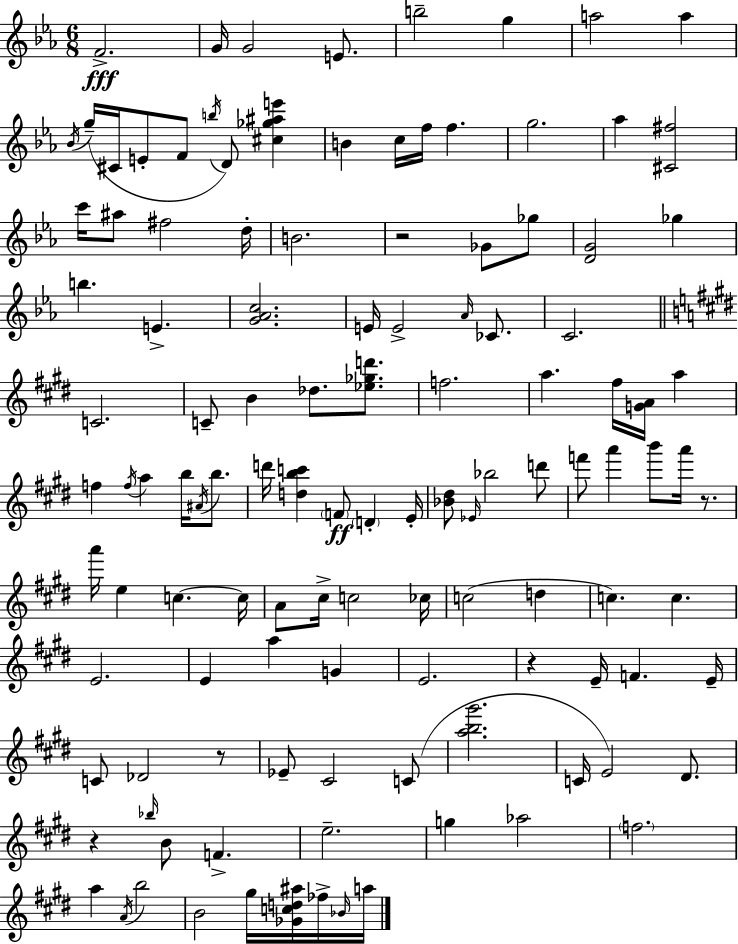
{
  \clef treble
  \numericTimeSignature
  \time 6/8
  \key ees \major
  f'2.->\fff | g'16 g'2 e'8. | b''2-- g''4 | a''2 a''4 | \break \acciaccatura { bes'16 } g''16--( cis'16 e'8-. f'8 \acciaccatura { b''16 }) d'8 <cis'' ges'' ais'' e'''>4 | b'4 c''16 f''16 f''4. | g''2. | aes''4 <cis' fis''>2 | \break c'''16 ais''8 fis''2 d''16-. | b'2. | r2 ges'8 ges''8 | <d' g'>2 ges''4 | \break b''4. e'4.-> | <g' aes' c''>2. | e'16 e'2-> \grace { aes'16 } ces'8. | c'2. | \break \bar "||" \break \key e \major c'2. | c'8-- b'4 des''8. <ees'' ges'' d'''>8. | f''2. | a''4. fis''16 <g' a'>16 a''4 | \break f''4 \acciaccatura { f''16 } a''4 b''16 \acciaccatura { ais'16 } b''8. | d'''16 <d'' b'' c'''>4 \parenthesize f'8\ff \parenthesize d'4-. e'16-. | <bes' dis''>8 \grace { ees'16 } bes''2 d'''8 | f'''8 a'''4 b'''8 a'''16 r8. | \break a'''16 e''4 c''4.~ c''16 | a'8 cis''16-> c''2 ces''16 | c''2( d''4 | c''4.) c''4. | \break e'2. | e'4 a''4 g'4 | e'2. | r4 e'16-- f'4. e'16-- | \break c'8 des'2 r8 | ees'8-- cis'2 c'8( | <a'' b'' gis'''>2. | c'16 e'2) dis'8. | \break r4 \grace { bes''16 } b'8 f'4.-> | e''2.-- | g''4 aes''2 | \parenthesize f''2. | \break a''4 \acciaccatura { a'16 } b''2 | b'2 gis''16 <ges' c'' d'' ais''>16 fes''16-> \grace { bes'16 } a''16 | \bar "|."
}